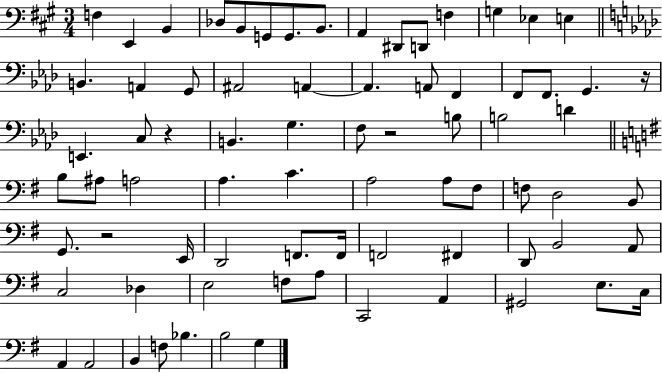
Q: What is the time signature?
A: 3/4